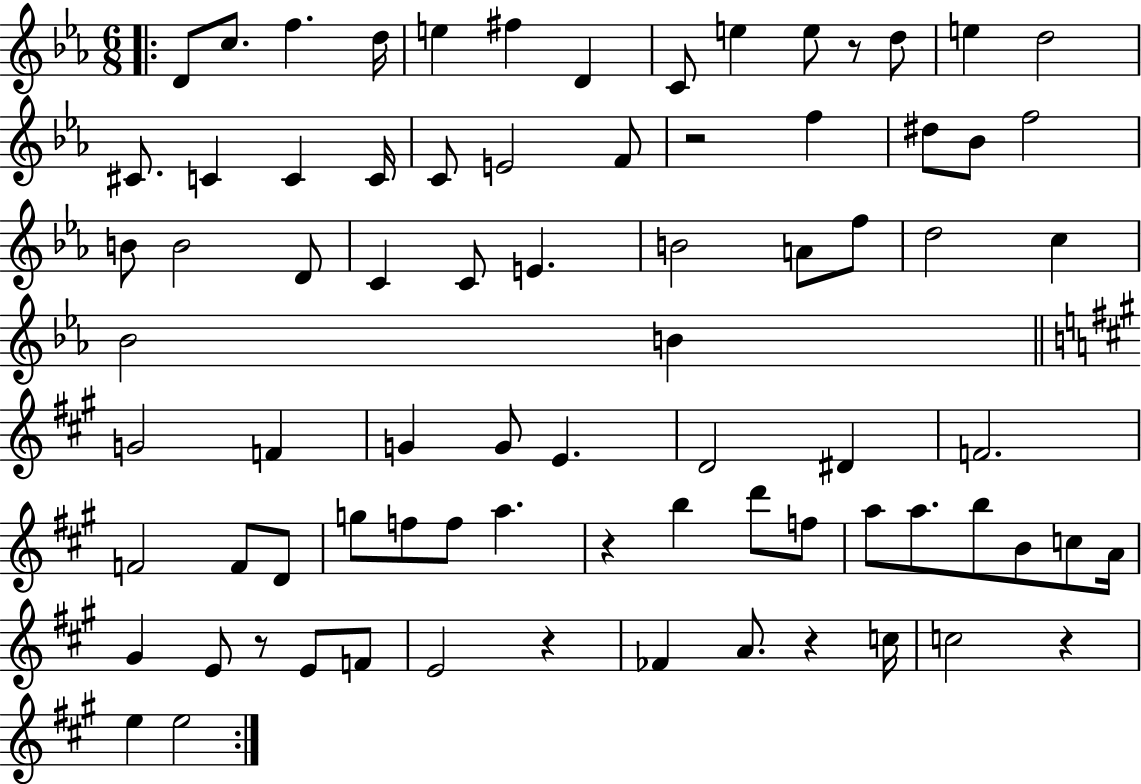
{
  \clef treble
  \numericTimeSignature
  \time 6/8
  \key ees \major
  \repeat volta 2 { \bar ".|:" d'8 c''8. f''4. d''16 | e''4 fis''4 d'4 | c'8 e''4 e''8 r8 d''8 | e''4 d''2 | \break cis'8. c'4 c'4 c'16 | c'8 e'2 f'8 | r2 f''4 | dis''8 bes'8 f''2 | \break b'8 b'2 d'8 | c'4 c'8 e'4. | b'2 a'8 f''8 | d''2 c''4 | \break bes'2 b'4 | \bar "||" \break \key a \major g'2 f'4 | g'4 g'8 e'4. | d'2 dis'4 | f'2. | \break f'2 f'8 d'8 | g''8 f''8 f''8 a''4. | r4 b''4 d'''8 f''8 | a''8 a''8. b''8 b'8 c''8 a'16 | \break gis'4 e'8 r8 e'8 f'8 | e'2 r4 | fes'4 a'8. r4 c''16 | c''2 r4 | \break e''4 e''2 | }
}